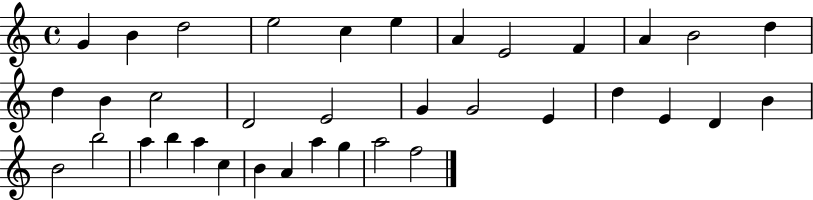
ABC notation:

X:1
T:
M:C
L:1/8
K:C
G2 B2 d4 | e4 c2 e2 | A2 E4 F2 | A2 B4 d2 |
d2 B2 c4 | D4 E4 | G2 G4 E2 | d2 E2 D2 B2 |
B4 b4 | a2 b2 a2 c2 | B2 A2 a2 g2 | a4 f4 |]